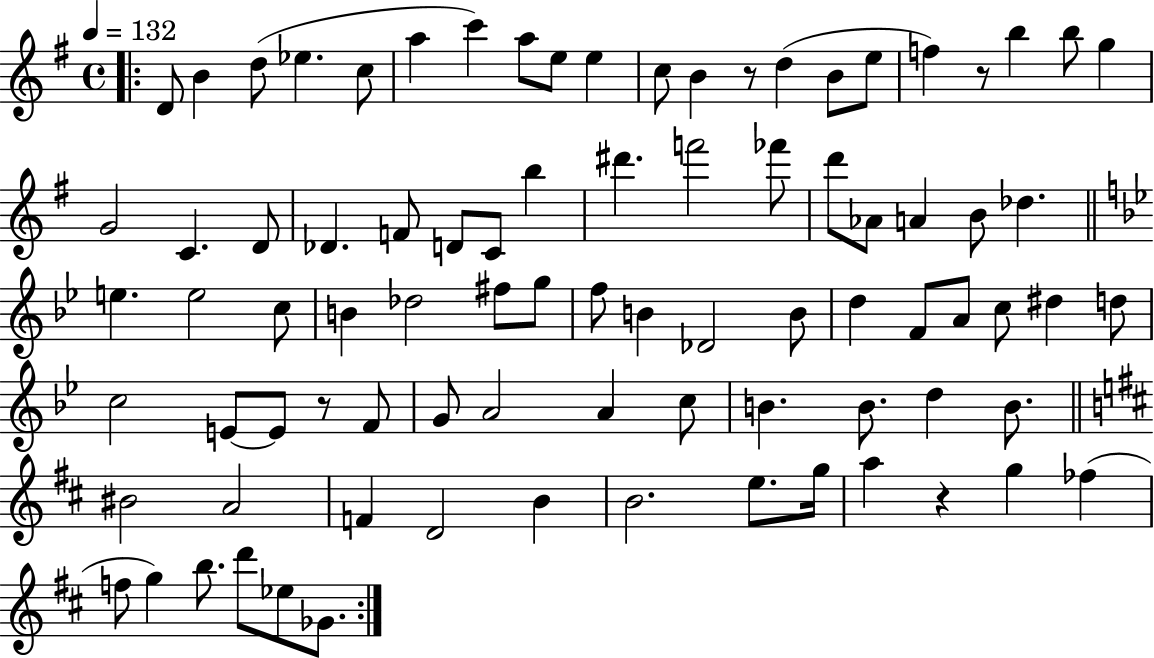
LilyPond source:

{
  \clef treble
  \time 4/4
  \defaultTimeSignature
  \key g \major
  \tempo 4 = 132
  \repeat volta 2 { \bar ".|:" d'8 b'4 d''8( ees''4. c''8 | a''4 c'''4) a''8 e''8 e''4 | c''8 b'4 r8 d''4( b'8 e''8 | f''4) r8 b''4 b''8 g''4 | \break g'2 c'4. d'8 | des'4. f'8 d'8 c'8 b''4 | dis'''4. f'''2 fes'''8 | d'''8 aes'8 a'4 b'8 des''4. | \break \bar "||" \break \key bes \major e''4. e''2 c''8 | b'4 des''2 fis''8 g''8 | f''8 b'4 des'2 b'8 | d''4 f'8 a'8 c''8 dis''4 d''8 | \break c''2 e'8~ e'8 r8 f'8 | g'8 a'2 a'4 c''8 | b'4. b'8. d''4 b'8. | \bar "||" \break \key d \major bis'2 a'2 | f'4 d'2 b'4 | b'2. e''8. g''16 | a''4 r4 g''4 fes''4( | \break f''8 g''4) b''8. d'''8 ees''8 ges'8. | }
}